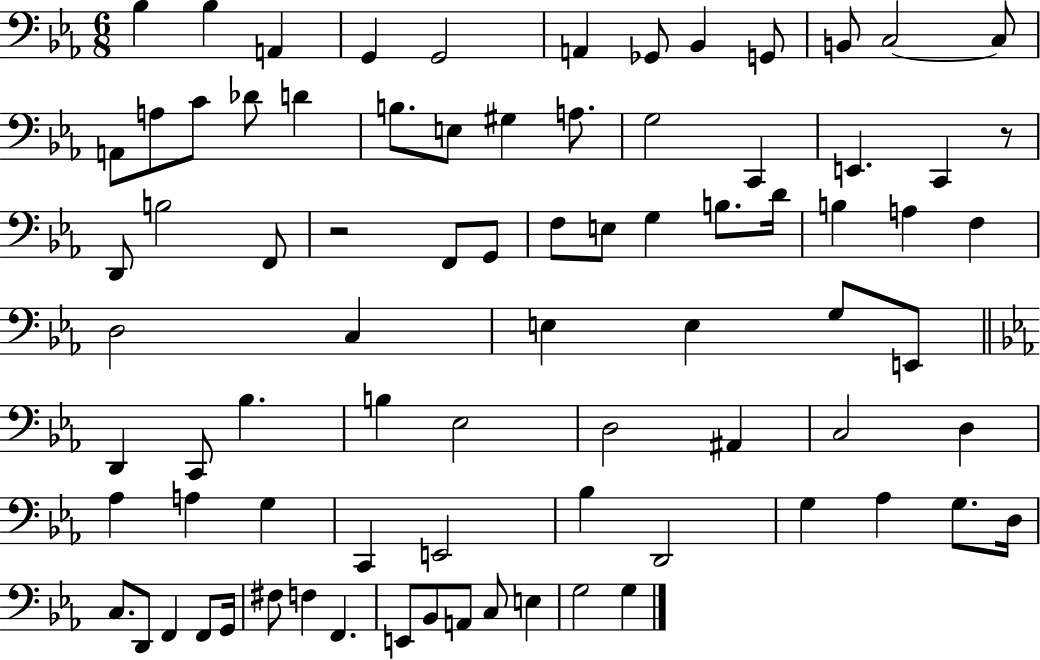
Bb3/q Bb3/q A2/q G2/q G2/h A2/q Gb2/e Bb2/q G2/e B2/e C3/h C3/e A2/e A3/e C4/e Db4/e D4/q B3/e. E3/e G#3/q A3/e. G3/h C2/q E2/q. C2/q R/e D2/e B3/h F2/e R/h F2/e G2/e F3/e E3/e G3/q B3/e. D4/s B3/q A3/q F3/q D3/h C3/q E3/q E3/q G3/e E2/e D2/q C2/e Bb3/q. B3/q Eb3/h D3/h A#2/q C3/h D3/q Ab3/q A3/q G3/q C2/q E2/h Bb3/q D2/h G3/q Ab3/q G3/e. D3/s C3/e. D2/e F2/q F2/e G2/s F#3/e F3/q F2/q. E2/e Bb2/e A2/e C3/e E3/q G3/h G3/q